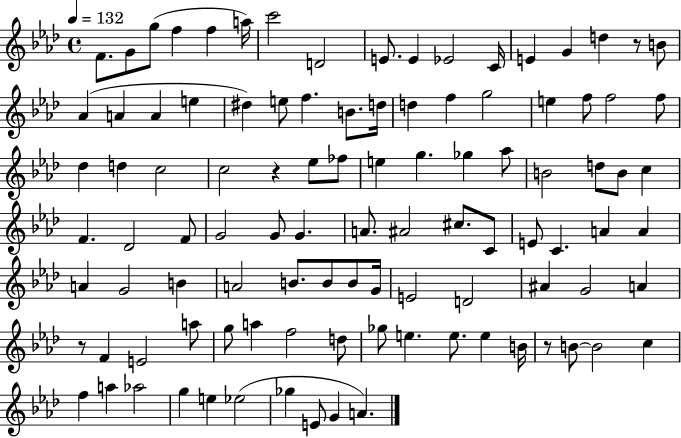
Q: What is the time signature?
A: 4/4